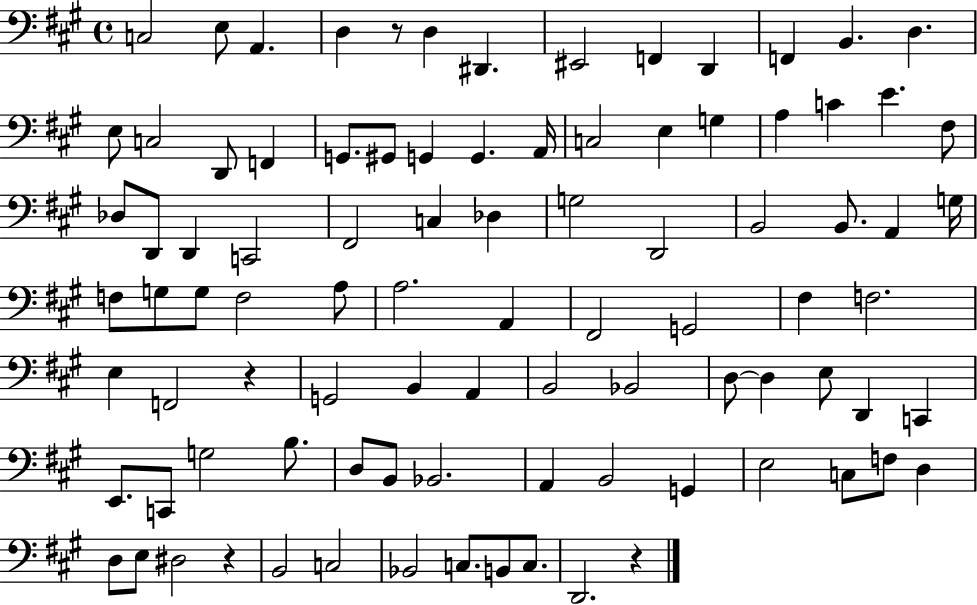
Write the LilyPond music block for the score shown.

{
  \clef bass
  \time 4/4
  \defaultTimeSignature
  \key a \major
  c2 e8 a,4. | d4 r8 d4 dis,4. | eis,2 f,4 d,4 | f,4 b,4. d4. | \break e8 c2 d,8 f,4 | g,8. gis,8 g,4 g,4. a,16 | c2 e4 g4 | a4 c'4 e'4. fis8 | \break des8 d,8 d,4 c,2 | fis,2 c4 des4 | g2 d,2 | b,2 b,8. a,4 g16 | \break f8 g8 g8 f2 a8 | a2. a,4 | fis,2 g,2 | fis4 f2. | \break e4 f,2 r4 | g,2 b,4 a,4 | b,2 bes,2 | d8~ d4 e8 d,4 c,4 | \break e,8. c,8 g2 b8. | d8 b,8 bes,2. | a,4 b,2 g,4 | e2 c8 f8 d4 | \break d8 e8 dis2 r4 | b,2 c2 | bes,2 c8. b,8 c8. | d,2. r4 | \break \bar "|."
}